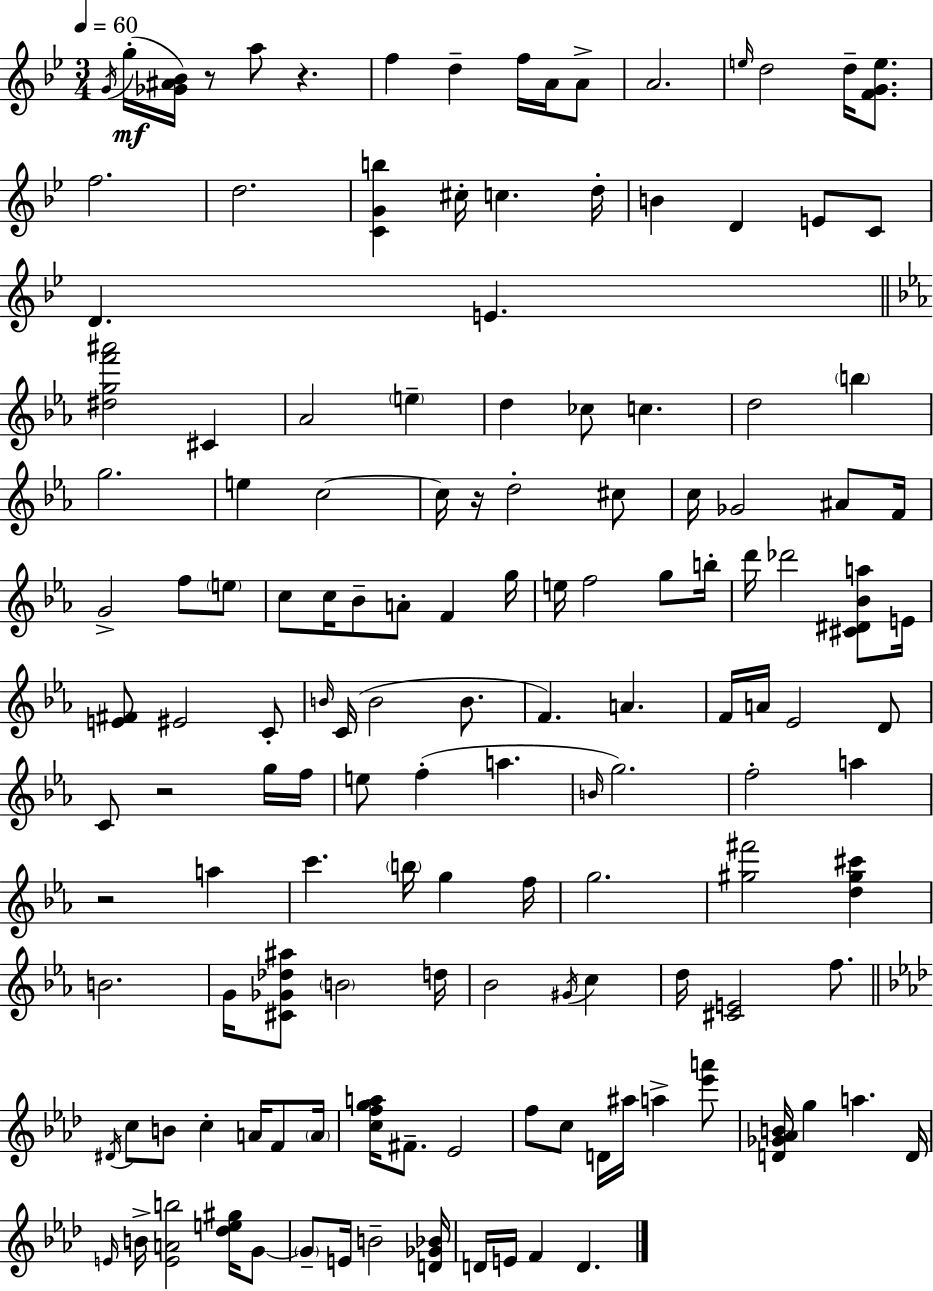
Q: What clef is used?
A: treble